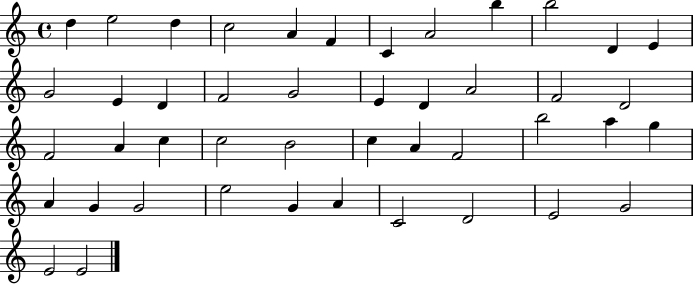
X:1
T:
M:C
L:1/8
K:C
d2 e4 d2 | c4 A2 F2 | C2 A4 b2 | b4 D2 E2 |
G4 E2 D2 | F4 G4 | E2 D2 A4 | F4 D4 |
F4 A2 c2 | c4 B4 | c2 A2 F4 | b4 a2 g2 |
A2 G2 G4 | e4 G2 A2 | C4 D4 | E4 G4 |
E4 E4 |]